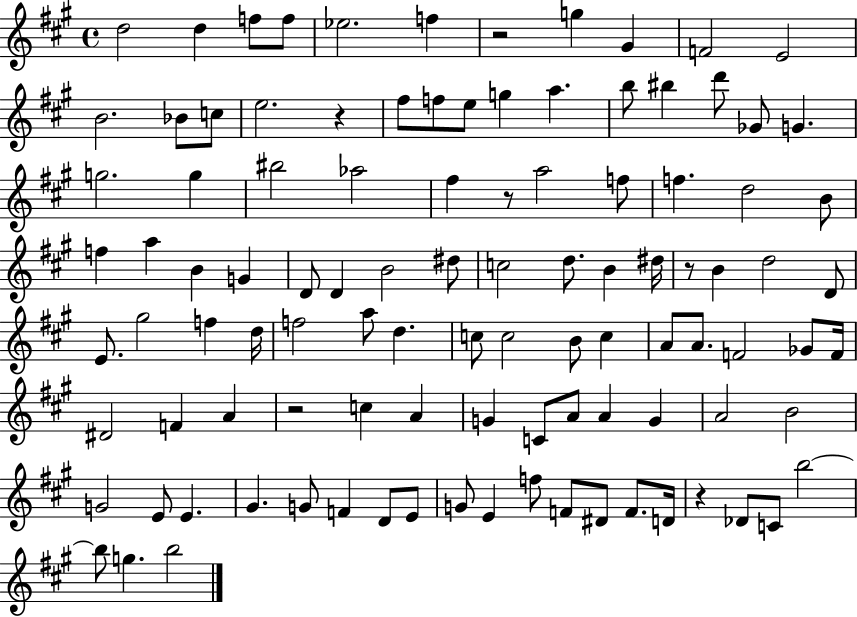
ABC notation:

X:1
T:
M:C
L:1/8
K:A
d4 d2 =f =f | _e6 =f2 | z4 =g2 ^G2 | =F4 E4 |
B6 _B =c | e6 z2 | f =f e =g2 a3 | b ^b2 d' _G =G3 |
=g6 =g2 | ^b4 _a4 | f2 z a4 =f | =f3 d4 B |
=f2 a2 B2 =G2 | D D2 B4 ^d | =c4 d3/2 B2 ^d/2 | z B2 d4 D |
E3/2 g4 =f2 d/2 | =f4 a d3 | =c =c4 B =c2 | A A3/2 =F4 _G =F/2 |
^D4 =F2 A2 | z4 =c2 A2 | =G2 =C A A2 =G2 | A4 B4 |
=G4 E E3 | G3 =G =F2 D E | =G E2 =f =F ^D =F3/2 =D/2 | z2 _D =C b4- |
b =g3 b4 |]